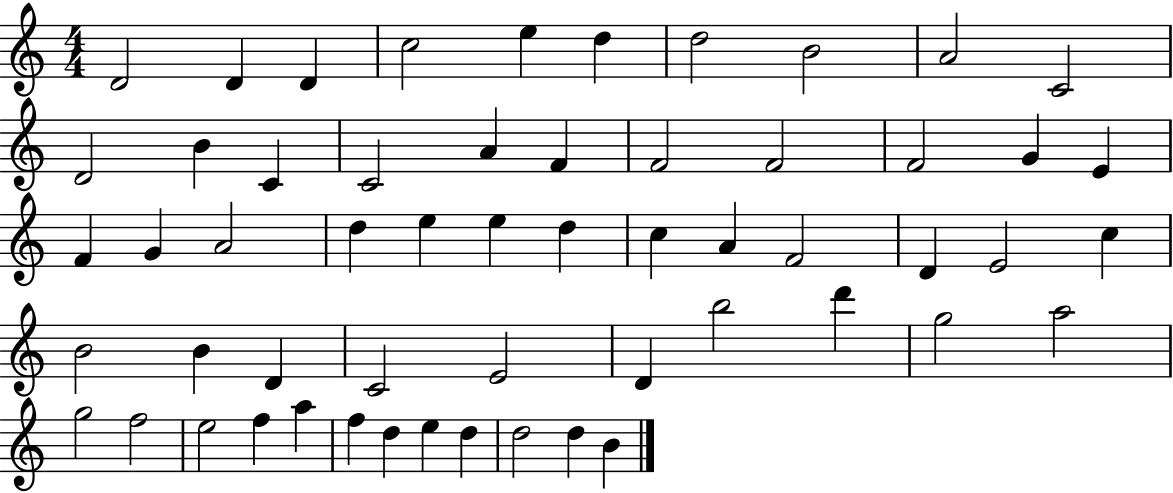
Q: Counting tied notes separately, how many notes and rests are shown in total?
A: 56